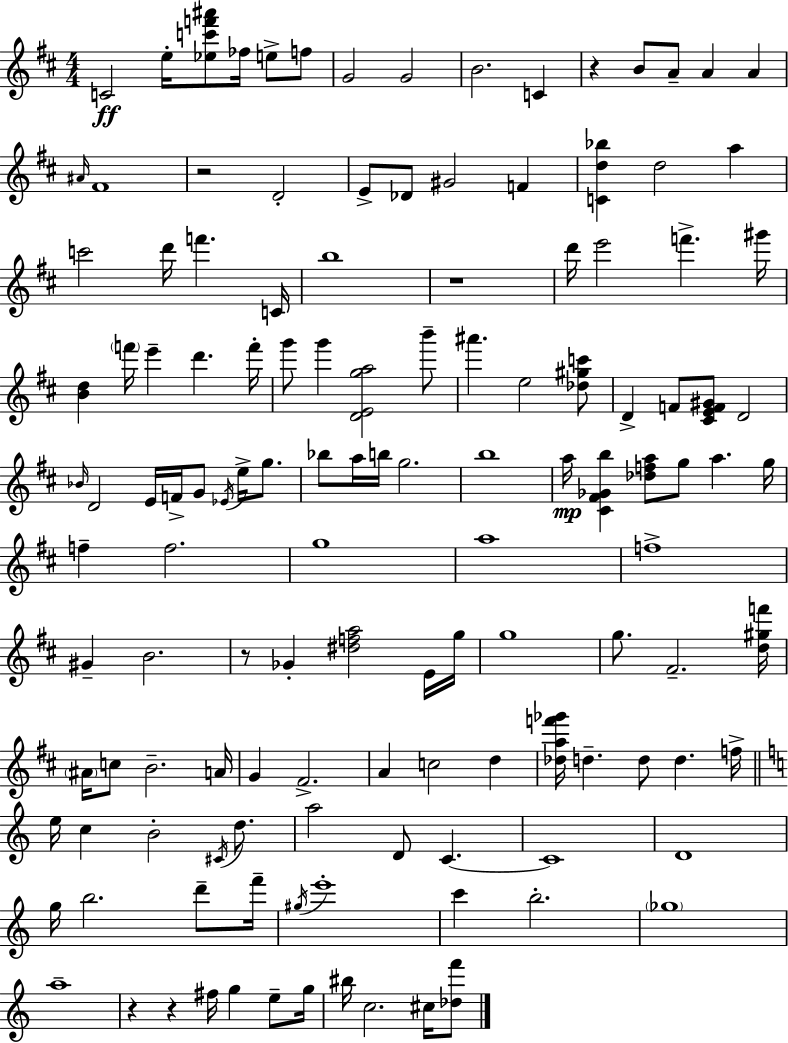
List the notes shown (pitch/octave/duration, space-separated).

C4/h E5/s [Eb5,C6,F6,A#6]/e Fb5/s E5/e F5/e G4/h G4/h B4/h. C4/q R/q B4/e A4/e A4/q A4/q {A#4/s} F#4/w R/h D4/h E4/e Db4/e G#4/h F4/q [C4,D5,Bb5]/q D5/h A5/q C6/h D6/s F6/q. C4/s B5/w R/w D6/s E6/h F6/q. G#6/s [B4,D5]/q F6/s E6/q D6/q. F6/s G6/e G6/q [D4,E4,G5,A5]/h B6/e A#6/q. E5/h [Db5,G#5,C6]/e D4/q F4/e [C#4,E4,F4,G#4]/e D4/h {Bb4/s} D4/h E4/s F4/s G4/e {Eb4/s} E5/s G5/e. Bb5/e A5/s B5/s G5/h. B5/w A5/s [C#4,F#4,Gb4,B5]/q [Db5,F5,A5]/e G5/e A5/q. G5/s F5/q F5/h. G5/w A5/w F5/w G#4/q B4/h. R/e Gb4/q [D#5,F5,A5]/h E4/s G5/s G5/w G5/e. F#4/h. [D5,G#5,F6]/s A#4/s C5/e B4/h. A4/s G4/q F#4/h. A4/q C5/h D5/q [Db5,A5,F6,Gb6]/s D5/q. D5/e D5/q. F5/s E5/s C5/q B4/h {C#4/s} D5/e. A5/h D4/e C4/q. C4/w D4/w G5/s B5/h. D6/e F6/s {G#5/s} E6/w C6/q B5/h. Gb5/w A5/w R/q R/q F#5/s G5/q E5/e G5/s B#5/s C5/h. C#5/s [Db5,F6]/e